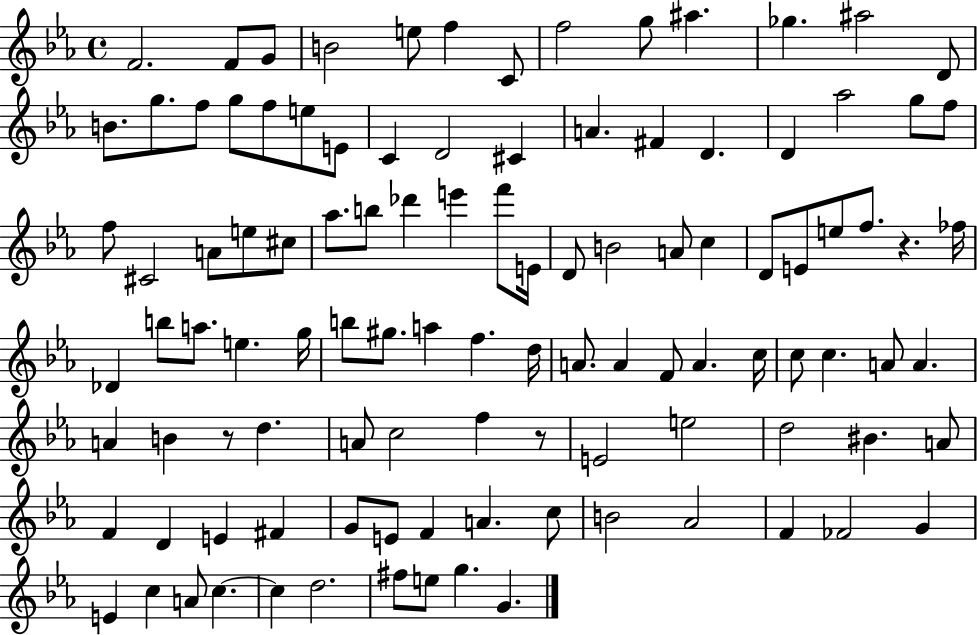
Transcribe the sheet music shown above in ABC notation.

X:1
T:
M:C
L:1/8
K:Eb
F6 F G | =B4 =e f2 C | f4 g ^a3 | _g3 ^a4 D |
=B3/2 g3/2 f g f =e =E | C2 D4 ^C2 | =A3 ^F2 D3 | D2 a4 g f |
f ^C4 =A =e ^c | a3/2 =b _d'2 =e'2 f' =E/2 | D =B4 =A c2 | D =E =e f3/2 z3 _f/2 |
_D2 =b =a3/2 =e3 g/2 | =b ^g3/2 =a2 f3 d/2 | =A3/2 =A2 F =A3 c/2 | c c3 =A =A3 |
=A2 =B2 z d3 | =A c4 f2 z | =E4 =e4 | d4 ^B3 =A |
F2 D2 =E2 ^F2 | G =E F2 =A3 c | =B4 A4 | F2 _F4 G2 |
=E2 c2 =A c3- | c2 d6 | ^f =e g3 G3 |]